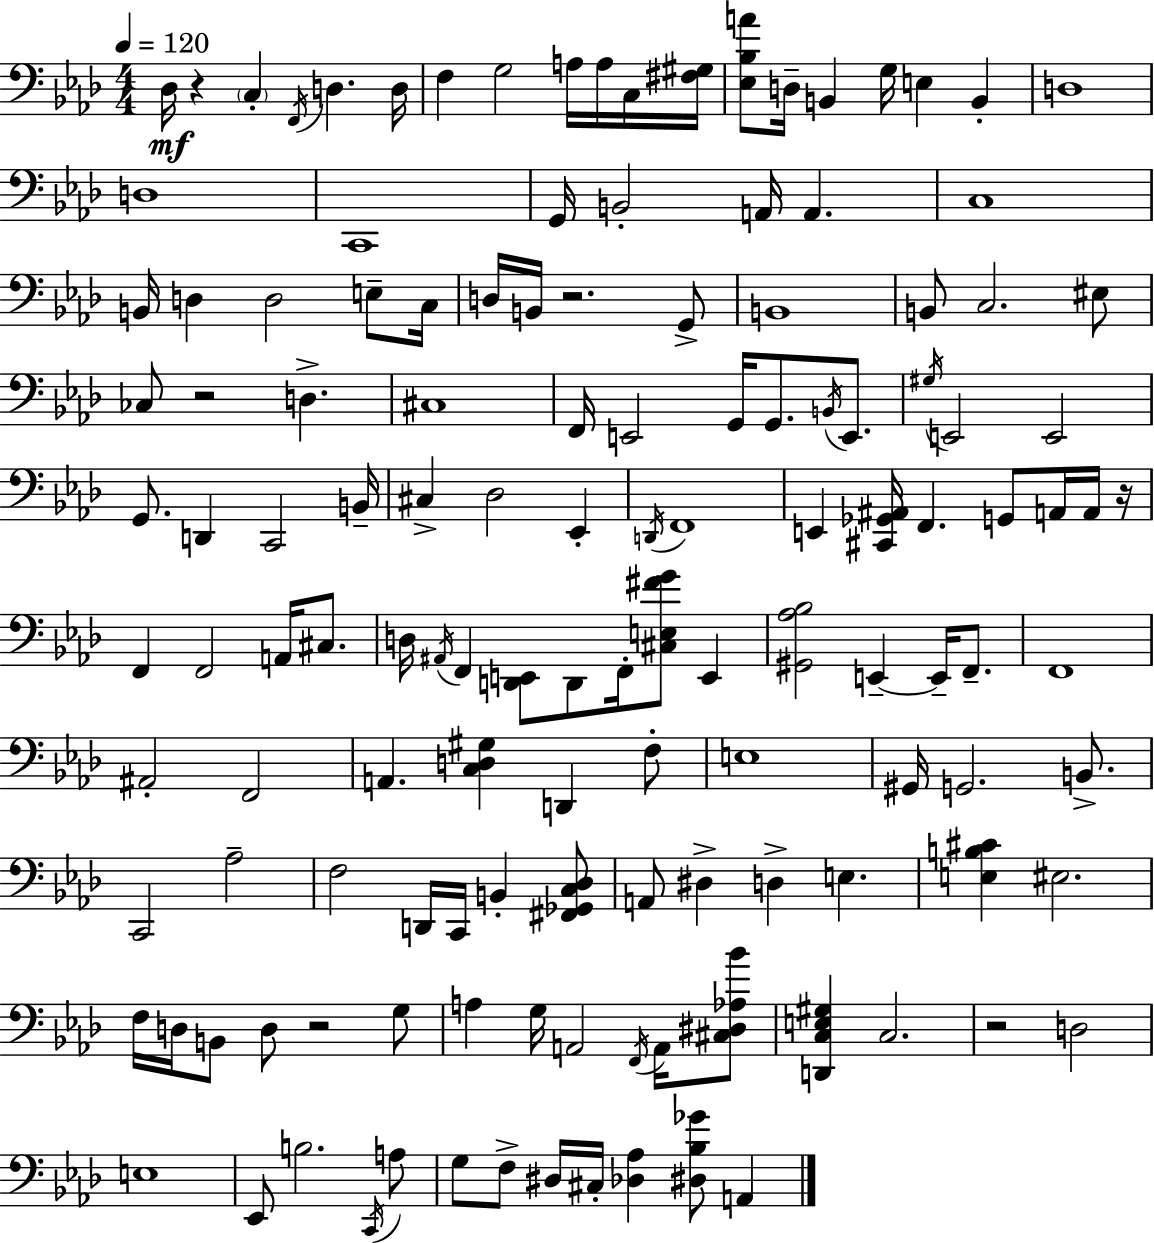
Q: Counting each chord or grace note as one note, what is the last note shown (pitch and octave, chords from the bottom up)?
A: A2